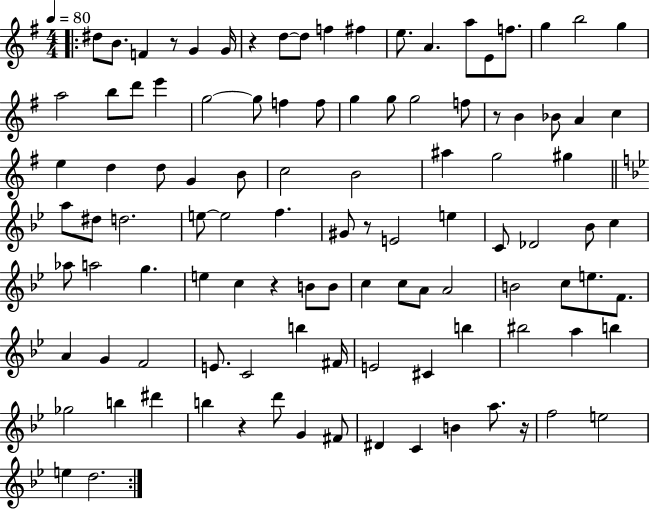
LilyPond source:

{
  \clef treble
  \numericTimeSignature
  \time 4/4
  \key g \major
  \tempo 4 = 80
  \repeat volta 2 { \bar ".|:" dis''8 b'8. f'4 r8 g'4 g'16 | r4 d''8~ d''8 f''4 fis''4 | e''8. a'4. a''8 e'8 f''8. | g''4 b''2 g''4 | \break a''2 b''8 d'''8 e'''4 | g''2~ g''8 f''4 f''8 | g''4 g''8 g''2 f''8 | r8 b'4 bes'8 a'4 c''4 | \break e''4 d''4 d''8 g'4 b'8 | c''2 b'2 | ais''4 g''2 gis''4 | \bar "||" \break \key bes \major a''8 dis''8 d''2. | e''8~ e''2 f''4. | gis'8 r8 e'2 e''4 | c'8 des'2 bes'8 c''4 | \break aes''8 a''2 g''4. | e''4 c''4 r4 b'8 b'8 | c''4 c''8 a'8 a'2 | b'2 c''8 e''8. f'8. | \break a'4 g'4 f'2 | e'8. c'2 b''4 fis'16 | e'2 cis'4 b''4 | bis''2 a''4 b''4 | \break ges''2 b''4 dis'''4 | b''4 r4 d'''8 g'4 fis'8 | dis'4 c'4 b'4 a''8. r16 | f''2 e''2 | \break e''4 d''2. | }
}